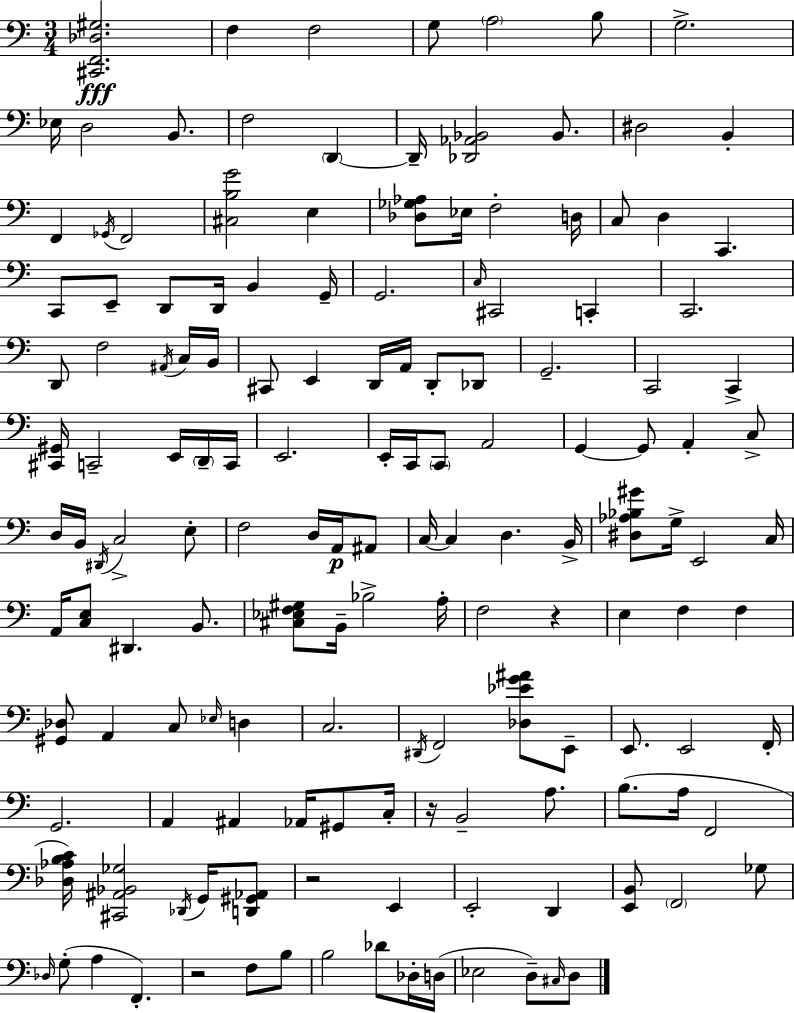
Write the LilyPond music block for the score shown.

{
  \clef bass
  \numericTimeSignature
  \time 3/4
  \key c \major
  <cis, f, des gis>2.\fff | f4 f2 | g8 \parenthesize a2 b8 | g2.-> | \break ees16 d2 b,8. | f2 \parenthesize d,4~ | d,16-- <des, aes, bes,>2 bes,8. | dis2 b,4-. | \break f,4 \acciaccatura { ges,16 } f,2 | <cis b g'>2 e4 | <des ges aes>8 ees16 f2-. d16 | c8 d4 c,4. | \break c,8 e,8-- d,8 d,16 b,4 g,16-- | g,2. | \grace { c16 } cis,2 c,4-. | c,2. | \break d,8 f2 \acciaccatura { ais,16 } c16 b,16 | cis,8 e,4 d,16 a,16 d,8-. des,8 | g,2.-- | c,2 c,4-> | \break <cis, gis,>16 c,2-- e,16 \parenthesize d,16-- c,16 | e,2. | e,16-. c,16 \parenthesize c,8 a,2 | g,4~ g,8 a,4-. c8-> | \break d16 b,16 \acciaccatura { dis,16 } c2-> e8-. | f2 d16 a,16\p ais,8 | c16~ c4 d4. b,16-> | <dis aes bes gis'>8 g16-> e,2 c16 | \break a,16 <c e>8 dis,4. b,8. | <cis ees f gis>8 b,16-- bes2-> a16-. | f2 r4 | e4 f4 f4 | \break <gis, des>8 a,4 c8 \grace { ees16 } d4 | c2. | \acciaccatura { dis,16 } f,2 <des ees' g' ais'>8 e,8-- | e,8. e,2 f,16-. | \break g,2. | a,4 ais,4 aes,16 gis,8 c16-. | r16 b,2-- a8. | b8.( a16 f,2 | \break <des aes b c'>16) <cis, ais, bes, ges>2 \acciaccatura { des,16 } g,16 <d, gis, aes,>8 | r2 e,4 | e,2-. d,4 | <e, b,>8 \parenthesize f,2 ges8 | \break \grace { des16 } g8-.( a4 f,4.-.) | r2 f8 b8 | b2 des'8 des16-. d16( | ees2 d8--) \grace { cis16 } d8 | \break \bar "|."
}